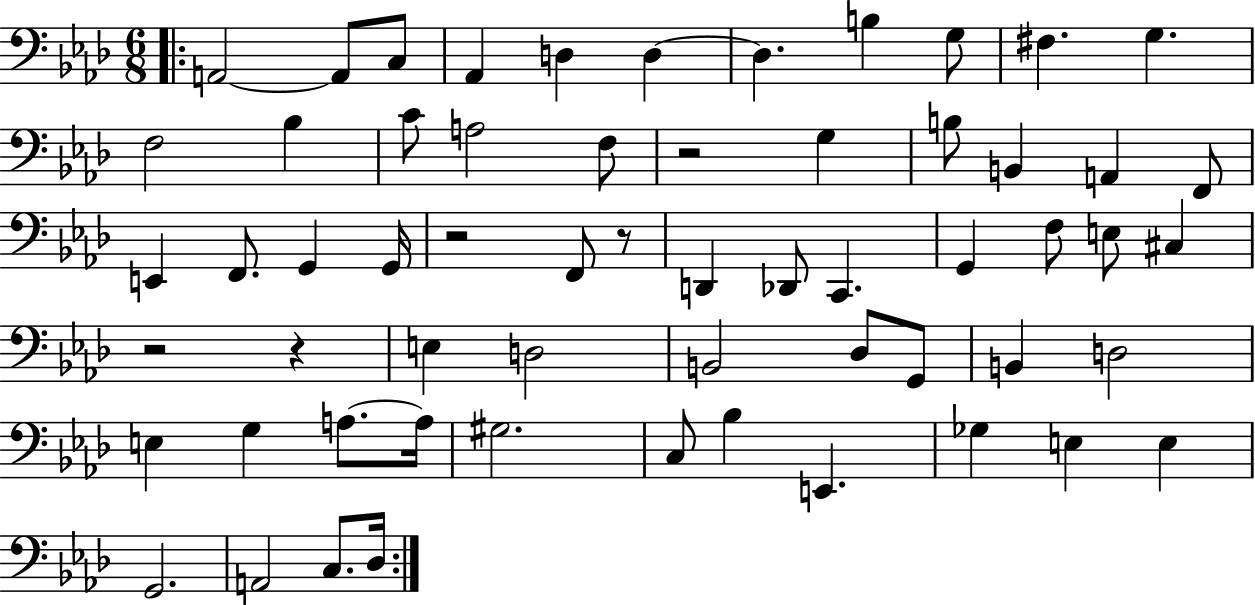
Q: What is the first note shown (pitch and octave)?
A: A2